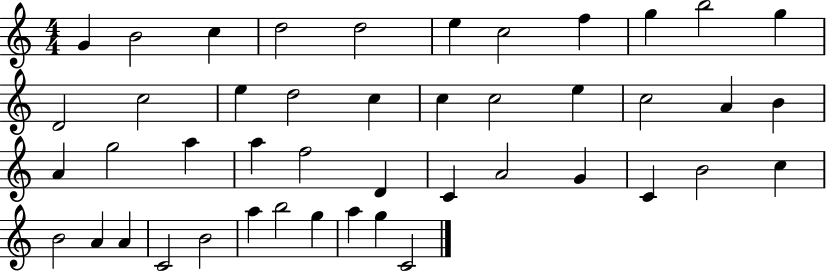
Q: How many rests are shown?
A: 0